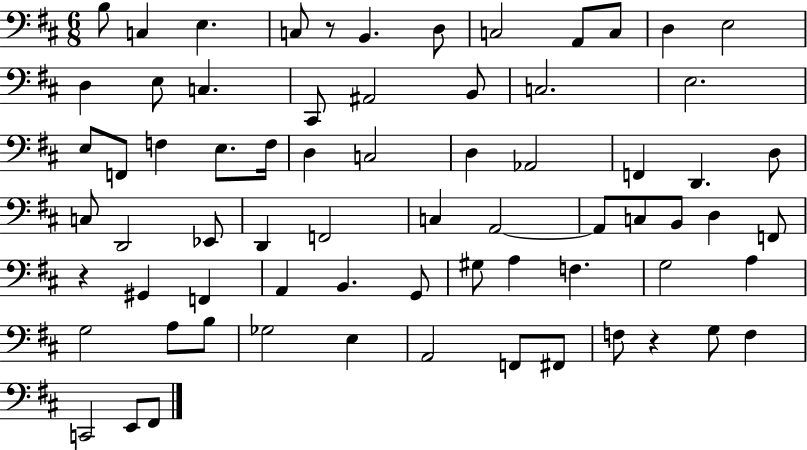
{
  \clef bass
  \numericTimeSignature
  \time 6/8
  \key d \major
  b8 c4 e4. | c8 r8 b,4. d8 | c2 a,8 c8 | d4 e2 | \break d4 e8 c4. | cis,8 ais,2 b,8 | c2. | e2. | \break e8 f,8 f4 e8. f16 | d4 c2 | d4 aes,2 | f,4 d,4. d8 | \break c8 d,2 ees,8 | d,4 f,2 | c4 a,2~ | a,8 c8 b,8 d4 f,8 | \break r4 gis,4 f,4 | a,4 b,4. g,8 | gis8 a4 f4. | g2 a4 | \break g2 a8 b8 | ges2 e4 | a,2 f,8 fis,8 | f8 r4 g8 f4 | \break c,2 e,8 fis,8 | \bar "|."
}